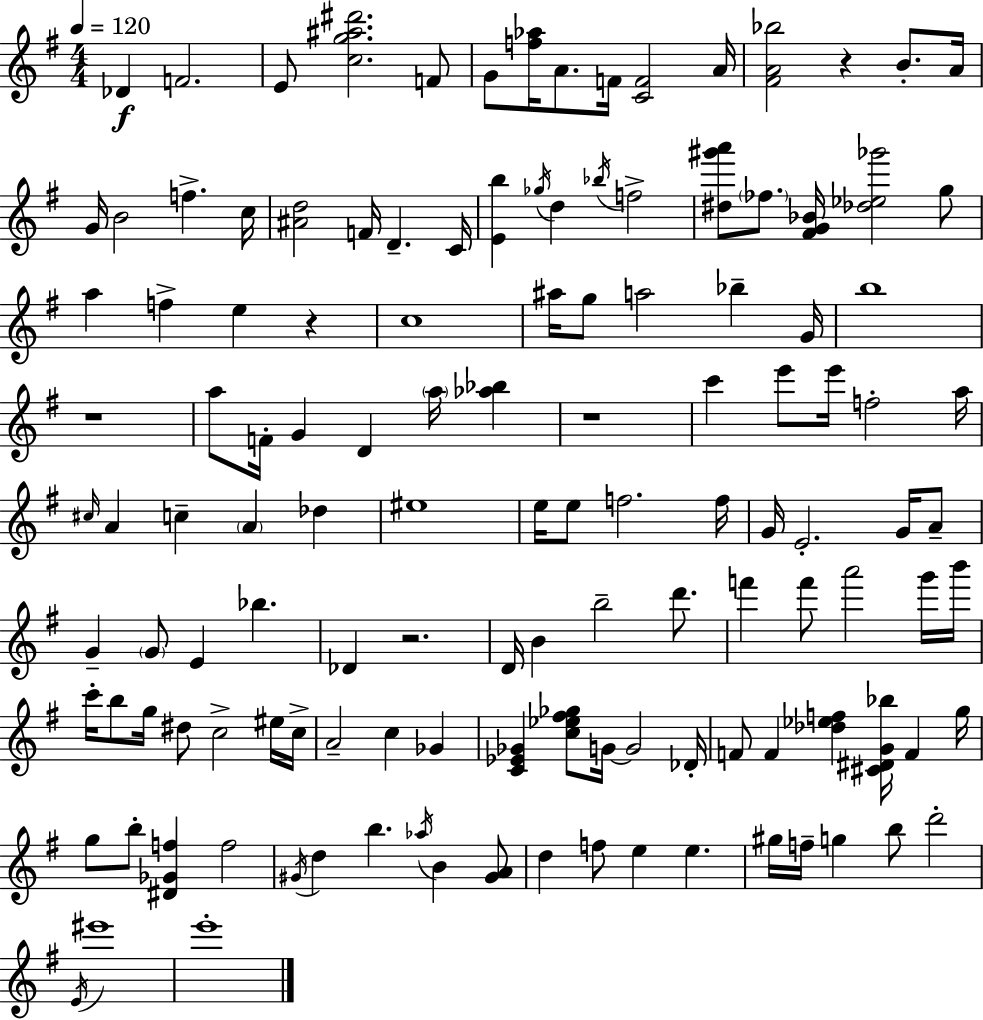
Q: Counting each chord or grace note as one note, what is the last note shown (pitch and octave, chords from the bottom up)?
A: E6